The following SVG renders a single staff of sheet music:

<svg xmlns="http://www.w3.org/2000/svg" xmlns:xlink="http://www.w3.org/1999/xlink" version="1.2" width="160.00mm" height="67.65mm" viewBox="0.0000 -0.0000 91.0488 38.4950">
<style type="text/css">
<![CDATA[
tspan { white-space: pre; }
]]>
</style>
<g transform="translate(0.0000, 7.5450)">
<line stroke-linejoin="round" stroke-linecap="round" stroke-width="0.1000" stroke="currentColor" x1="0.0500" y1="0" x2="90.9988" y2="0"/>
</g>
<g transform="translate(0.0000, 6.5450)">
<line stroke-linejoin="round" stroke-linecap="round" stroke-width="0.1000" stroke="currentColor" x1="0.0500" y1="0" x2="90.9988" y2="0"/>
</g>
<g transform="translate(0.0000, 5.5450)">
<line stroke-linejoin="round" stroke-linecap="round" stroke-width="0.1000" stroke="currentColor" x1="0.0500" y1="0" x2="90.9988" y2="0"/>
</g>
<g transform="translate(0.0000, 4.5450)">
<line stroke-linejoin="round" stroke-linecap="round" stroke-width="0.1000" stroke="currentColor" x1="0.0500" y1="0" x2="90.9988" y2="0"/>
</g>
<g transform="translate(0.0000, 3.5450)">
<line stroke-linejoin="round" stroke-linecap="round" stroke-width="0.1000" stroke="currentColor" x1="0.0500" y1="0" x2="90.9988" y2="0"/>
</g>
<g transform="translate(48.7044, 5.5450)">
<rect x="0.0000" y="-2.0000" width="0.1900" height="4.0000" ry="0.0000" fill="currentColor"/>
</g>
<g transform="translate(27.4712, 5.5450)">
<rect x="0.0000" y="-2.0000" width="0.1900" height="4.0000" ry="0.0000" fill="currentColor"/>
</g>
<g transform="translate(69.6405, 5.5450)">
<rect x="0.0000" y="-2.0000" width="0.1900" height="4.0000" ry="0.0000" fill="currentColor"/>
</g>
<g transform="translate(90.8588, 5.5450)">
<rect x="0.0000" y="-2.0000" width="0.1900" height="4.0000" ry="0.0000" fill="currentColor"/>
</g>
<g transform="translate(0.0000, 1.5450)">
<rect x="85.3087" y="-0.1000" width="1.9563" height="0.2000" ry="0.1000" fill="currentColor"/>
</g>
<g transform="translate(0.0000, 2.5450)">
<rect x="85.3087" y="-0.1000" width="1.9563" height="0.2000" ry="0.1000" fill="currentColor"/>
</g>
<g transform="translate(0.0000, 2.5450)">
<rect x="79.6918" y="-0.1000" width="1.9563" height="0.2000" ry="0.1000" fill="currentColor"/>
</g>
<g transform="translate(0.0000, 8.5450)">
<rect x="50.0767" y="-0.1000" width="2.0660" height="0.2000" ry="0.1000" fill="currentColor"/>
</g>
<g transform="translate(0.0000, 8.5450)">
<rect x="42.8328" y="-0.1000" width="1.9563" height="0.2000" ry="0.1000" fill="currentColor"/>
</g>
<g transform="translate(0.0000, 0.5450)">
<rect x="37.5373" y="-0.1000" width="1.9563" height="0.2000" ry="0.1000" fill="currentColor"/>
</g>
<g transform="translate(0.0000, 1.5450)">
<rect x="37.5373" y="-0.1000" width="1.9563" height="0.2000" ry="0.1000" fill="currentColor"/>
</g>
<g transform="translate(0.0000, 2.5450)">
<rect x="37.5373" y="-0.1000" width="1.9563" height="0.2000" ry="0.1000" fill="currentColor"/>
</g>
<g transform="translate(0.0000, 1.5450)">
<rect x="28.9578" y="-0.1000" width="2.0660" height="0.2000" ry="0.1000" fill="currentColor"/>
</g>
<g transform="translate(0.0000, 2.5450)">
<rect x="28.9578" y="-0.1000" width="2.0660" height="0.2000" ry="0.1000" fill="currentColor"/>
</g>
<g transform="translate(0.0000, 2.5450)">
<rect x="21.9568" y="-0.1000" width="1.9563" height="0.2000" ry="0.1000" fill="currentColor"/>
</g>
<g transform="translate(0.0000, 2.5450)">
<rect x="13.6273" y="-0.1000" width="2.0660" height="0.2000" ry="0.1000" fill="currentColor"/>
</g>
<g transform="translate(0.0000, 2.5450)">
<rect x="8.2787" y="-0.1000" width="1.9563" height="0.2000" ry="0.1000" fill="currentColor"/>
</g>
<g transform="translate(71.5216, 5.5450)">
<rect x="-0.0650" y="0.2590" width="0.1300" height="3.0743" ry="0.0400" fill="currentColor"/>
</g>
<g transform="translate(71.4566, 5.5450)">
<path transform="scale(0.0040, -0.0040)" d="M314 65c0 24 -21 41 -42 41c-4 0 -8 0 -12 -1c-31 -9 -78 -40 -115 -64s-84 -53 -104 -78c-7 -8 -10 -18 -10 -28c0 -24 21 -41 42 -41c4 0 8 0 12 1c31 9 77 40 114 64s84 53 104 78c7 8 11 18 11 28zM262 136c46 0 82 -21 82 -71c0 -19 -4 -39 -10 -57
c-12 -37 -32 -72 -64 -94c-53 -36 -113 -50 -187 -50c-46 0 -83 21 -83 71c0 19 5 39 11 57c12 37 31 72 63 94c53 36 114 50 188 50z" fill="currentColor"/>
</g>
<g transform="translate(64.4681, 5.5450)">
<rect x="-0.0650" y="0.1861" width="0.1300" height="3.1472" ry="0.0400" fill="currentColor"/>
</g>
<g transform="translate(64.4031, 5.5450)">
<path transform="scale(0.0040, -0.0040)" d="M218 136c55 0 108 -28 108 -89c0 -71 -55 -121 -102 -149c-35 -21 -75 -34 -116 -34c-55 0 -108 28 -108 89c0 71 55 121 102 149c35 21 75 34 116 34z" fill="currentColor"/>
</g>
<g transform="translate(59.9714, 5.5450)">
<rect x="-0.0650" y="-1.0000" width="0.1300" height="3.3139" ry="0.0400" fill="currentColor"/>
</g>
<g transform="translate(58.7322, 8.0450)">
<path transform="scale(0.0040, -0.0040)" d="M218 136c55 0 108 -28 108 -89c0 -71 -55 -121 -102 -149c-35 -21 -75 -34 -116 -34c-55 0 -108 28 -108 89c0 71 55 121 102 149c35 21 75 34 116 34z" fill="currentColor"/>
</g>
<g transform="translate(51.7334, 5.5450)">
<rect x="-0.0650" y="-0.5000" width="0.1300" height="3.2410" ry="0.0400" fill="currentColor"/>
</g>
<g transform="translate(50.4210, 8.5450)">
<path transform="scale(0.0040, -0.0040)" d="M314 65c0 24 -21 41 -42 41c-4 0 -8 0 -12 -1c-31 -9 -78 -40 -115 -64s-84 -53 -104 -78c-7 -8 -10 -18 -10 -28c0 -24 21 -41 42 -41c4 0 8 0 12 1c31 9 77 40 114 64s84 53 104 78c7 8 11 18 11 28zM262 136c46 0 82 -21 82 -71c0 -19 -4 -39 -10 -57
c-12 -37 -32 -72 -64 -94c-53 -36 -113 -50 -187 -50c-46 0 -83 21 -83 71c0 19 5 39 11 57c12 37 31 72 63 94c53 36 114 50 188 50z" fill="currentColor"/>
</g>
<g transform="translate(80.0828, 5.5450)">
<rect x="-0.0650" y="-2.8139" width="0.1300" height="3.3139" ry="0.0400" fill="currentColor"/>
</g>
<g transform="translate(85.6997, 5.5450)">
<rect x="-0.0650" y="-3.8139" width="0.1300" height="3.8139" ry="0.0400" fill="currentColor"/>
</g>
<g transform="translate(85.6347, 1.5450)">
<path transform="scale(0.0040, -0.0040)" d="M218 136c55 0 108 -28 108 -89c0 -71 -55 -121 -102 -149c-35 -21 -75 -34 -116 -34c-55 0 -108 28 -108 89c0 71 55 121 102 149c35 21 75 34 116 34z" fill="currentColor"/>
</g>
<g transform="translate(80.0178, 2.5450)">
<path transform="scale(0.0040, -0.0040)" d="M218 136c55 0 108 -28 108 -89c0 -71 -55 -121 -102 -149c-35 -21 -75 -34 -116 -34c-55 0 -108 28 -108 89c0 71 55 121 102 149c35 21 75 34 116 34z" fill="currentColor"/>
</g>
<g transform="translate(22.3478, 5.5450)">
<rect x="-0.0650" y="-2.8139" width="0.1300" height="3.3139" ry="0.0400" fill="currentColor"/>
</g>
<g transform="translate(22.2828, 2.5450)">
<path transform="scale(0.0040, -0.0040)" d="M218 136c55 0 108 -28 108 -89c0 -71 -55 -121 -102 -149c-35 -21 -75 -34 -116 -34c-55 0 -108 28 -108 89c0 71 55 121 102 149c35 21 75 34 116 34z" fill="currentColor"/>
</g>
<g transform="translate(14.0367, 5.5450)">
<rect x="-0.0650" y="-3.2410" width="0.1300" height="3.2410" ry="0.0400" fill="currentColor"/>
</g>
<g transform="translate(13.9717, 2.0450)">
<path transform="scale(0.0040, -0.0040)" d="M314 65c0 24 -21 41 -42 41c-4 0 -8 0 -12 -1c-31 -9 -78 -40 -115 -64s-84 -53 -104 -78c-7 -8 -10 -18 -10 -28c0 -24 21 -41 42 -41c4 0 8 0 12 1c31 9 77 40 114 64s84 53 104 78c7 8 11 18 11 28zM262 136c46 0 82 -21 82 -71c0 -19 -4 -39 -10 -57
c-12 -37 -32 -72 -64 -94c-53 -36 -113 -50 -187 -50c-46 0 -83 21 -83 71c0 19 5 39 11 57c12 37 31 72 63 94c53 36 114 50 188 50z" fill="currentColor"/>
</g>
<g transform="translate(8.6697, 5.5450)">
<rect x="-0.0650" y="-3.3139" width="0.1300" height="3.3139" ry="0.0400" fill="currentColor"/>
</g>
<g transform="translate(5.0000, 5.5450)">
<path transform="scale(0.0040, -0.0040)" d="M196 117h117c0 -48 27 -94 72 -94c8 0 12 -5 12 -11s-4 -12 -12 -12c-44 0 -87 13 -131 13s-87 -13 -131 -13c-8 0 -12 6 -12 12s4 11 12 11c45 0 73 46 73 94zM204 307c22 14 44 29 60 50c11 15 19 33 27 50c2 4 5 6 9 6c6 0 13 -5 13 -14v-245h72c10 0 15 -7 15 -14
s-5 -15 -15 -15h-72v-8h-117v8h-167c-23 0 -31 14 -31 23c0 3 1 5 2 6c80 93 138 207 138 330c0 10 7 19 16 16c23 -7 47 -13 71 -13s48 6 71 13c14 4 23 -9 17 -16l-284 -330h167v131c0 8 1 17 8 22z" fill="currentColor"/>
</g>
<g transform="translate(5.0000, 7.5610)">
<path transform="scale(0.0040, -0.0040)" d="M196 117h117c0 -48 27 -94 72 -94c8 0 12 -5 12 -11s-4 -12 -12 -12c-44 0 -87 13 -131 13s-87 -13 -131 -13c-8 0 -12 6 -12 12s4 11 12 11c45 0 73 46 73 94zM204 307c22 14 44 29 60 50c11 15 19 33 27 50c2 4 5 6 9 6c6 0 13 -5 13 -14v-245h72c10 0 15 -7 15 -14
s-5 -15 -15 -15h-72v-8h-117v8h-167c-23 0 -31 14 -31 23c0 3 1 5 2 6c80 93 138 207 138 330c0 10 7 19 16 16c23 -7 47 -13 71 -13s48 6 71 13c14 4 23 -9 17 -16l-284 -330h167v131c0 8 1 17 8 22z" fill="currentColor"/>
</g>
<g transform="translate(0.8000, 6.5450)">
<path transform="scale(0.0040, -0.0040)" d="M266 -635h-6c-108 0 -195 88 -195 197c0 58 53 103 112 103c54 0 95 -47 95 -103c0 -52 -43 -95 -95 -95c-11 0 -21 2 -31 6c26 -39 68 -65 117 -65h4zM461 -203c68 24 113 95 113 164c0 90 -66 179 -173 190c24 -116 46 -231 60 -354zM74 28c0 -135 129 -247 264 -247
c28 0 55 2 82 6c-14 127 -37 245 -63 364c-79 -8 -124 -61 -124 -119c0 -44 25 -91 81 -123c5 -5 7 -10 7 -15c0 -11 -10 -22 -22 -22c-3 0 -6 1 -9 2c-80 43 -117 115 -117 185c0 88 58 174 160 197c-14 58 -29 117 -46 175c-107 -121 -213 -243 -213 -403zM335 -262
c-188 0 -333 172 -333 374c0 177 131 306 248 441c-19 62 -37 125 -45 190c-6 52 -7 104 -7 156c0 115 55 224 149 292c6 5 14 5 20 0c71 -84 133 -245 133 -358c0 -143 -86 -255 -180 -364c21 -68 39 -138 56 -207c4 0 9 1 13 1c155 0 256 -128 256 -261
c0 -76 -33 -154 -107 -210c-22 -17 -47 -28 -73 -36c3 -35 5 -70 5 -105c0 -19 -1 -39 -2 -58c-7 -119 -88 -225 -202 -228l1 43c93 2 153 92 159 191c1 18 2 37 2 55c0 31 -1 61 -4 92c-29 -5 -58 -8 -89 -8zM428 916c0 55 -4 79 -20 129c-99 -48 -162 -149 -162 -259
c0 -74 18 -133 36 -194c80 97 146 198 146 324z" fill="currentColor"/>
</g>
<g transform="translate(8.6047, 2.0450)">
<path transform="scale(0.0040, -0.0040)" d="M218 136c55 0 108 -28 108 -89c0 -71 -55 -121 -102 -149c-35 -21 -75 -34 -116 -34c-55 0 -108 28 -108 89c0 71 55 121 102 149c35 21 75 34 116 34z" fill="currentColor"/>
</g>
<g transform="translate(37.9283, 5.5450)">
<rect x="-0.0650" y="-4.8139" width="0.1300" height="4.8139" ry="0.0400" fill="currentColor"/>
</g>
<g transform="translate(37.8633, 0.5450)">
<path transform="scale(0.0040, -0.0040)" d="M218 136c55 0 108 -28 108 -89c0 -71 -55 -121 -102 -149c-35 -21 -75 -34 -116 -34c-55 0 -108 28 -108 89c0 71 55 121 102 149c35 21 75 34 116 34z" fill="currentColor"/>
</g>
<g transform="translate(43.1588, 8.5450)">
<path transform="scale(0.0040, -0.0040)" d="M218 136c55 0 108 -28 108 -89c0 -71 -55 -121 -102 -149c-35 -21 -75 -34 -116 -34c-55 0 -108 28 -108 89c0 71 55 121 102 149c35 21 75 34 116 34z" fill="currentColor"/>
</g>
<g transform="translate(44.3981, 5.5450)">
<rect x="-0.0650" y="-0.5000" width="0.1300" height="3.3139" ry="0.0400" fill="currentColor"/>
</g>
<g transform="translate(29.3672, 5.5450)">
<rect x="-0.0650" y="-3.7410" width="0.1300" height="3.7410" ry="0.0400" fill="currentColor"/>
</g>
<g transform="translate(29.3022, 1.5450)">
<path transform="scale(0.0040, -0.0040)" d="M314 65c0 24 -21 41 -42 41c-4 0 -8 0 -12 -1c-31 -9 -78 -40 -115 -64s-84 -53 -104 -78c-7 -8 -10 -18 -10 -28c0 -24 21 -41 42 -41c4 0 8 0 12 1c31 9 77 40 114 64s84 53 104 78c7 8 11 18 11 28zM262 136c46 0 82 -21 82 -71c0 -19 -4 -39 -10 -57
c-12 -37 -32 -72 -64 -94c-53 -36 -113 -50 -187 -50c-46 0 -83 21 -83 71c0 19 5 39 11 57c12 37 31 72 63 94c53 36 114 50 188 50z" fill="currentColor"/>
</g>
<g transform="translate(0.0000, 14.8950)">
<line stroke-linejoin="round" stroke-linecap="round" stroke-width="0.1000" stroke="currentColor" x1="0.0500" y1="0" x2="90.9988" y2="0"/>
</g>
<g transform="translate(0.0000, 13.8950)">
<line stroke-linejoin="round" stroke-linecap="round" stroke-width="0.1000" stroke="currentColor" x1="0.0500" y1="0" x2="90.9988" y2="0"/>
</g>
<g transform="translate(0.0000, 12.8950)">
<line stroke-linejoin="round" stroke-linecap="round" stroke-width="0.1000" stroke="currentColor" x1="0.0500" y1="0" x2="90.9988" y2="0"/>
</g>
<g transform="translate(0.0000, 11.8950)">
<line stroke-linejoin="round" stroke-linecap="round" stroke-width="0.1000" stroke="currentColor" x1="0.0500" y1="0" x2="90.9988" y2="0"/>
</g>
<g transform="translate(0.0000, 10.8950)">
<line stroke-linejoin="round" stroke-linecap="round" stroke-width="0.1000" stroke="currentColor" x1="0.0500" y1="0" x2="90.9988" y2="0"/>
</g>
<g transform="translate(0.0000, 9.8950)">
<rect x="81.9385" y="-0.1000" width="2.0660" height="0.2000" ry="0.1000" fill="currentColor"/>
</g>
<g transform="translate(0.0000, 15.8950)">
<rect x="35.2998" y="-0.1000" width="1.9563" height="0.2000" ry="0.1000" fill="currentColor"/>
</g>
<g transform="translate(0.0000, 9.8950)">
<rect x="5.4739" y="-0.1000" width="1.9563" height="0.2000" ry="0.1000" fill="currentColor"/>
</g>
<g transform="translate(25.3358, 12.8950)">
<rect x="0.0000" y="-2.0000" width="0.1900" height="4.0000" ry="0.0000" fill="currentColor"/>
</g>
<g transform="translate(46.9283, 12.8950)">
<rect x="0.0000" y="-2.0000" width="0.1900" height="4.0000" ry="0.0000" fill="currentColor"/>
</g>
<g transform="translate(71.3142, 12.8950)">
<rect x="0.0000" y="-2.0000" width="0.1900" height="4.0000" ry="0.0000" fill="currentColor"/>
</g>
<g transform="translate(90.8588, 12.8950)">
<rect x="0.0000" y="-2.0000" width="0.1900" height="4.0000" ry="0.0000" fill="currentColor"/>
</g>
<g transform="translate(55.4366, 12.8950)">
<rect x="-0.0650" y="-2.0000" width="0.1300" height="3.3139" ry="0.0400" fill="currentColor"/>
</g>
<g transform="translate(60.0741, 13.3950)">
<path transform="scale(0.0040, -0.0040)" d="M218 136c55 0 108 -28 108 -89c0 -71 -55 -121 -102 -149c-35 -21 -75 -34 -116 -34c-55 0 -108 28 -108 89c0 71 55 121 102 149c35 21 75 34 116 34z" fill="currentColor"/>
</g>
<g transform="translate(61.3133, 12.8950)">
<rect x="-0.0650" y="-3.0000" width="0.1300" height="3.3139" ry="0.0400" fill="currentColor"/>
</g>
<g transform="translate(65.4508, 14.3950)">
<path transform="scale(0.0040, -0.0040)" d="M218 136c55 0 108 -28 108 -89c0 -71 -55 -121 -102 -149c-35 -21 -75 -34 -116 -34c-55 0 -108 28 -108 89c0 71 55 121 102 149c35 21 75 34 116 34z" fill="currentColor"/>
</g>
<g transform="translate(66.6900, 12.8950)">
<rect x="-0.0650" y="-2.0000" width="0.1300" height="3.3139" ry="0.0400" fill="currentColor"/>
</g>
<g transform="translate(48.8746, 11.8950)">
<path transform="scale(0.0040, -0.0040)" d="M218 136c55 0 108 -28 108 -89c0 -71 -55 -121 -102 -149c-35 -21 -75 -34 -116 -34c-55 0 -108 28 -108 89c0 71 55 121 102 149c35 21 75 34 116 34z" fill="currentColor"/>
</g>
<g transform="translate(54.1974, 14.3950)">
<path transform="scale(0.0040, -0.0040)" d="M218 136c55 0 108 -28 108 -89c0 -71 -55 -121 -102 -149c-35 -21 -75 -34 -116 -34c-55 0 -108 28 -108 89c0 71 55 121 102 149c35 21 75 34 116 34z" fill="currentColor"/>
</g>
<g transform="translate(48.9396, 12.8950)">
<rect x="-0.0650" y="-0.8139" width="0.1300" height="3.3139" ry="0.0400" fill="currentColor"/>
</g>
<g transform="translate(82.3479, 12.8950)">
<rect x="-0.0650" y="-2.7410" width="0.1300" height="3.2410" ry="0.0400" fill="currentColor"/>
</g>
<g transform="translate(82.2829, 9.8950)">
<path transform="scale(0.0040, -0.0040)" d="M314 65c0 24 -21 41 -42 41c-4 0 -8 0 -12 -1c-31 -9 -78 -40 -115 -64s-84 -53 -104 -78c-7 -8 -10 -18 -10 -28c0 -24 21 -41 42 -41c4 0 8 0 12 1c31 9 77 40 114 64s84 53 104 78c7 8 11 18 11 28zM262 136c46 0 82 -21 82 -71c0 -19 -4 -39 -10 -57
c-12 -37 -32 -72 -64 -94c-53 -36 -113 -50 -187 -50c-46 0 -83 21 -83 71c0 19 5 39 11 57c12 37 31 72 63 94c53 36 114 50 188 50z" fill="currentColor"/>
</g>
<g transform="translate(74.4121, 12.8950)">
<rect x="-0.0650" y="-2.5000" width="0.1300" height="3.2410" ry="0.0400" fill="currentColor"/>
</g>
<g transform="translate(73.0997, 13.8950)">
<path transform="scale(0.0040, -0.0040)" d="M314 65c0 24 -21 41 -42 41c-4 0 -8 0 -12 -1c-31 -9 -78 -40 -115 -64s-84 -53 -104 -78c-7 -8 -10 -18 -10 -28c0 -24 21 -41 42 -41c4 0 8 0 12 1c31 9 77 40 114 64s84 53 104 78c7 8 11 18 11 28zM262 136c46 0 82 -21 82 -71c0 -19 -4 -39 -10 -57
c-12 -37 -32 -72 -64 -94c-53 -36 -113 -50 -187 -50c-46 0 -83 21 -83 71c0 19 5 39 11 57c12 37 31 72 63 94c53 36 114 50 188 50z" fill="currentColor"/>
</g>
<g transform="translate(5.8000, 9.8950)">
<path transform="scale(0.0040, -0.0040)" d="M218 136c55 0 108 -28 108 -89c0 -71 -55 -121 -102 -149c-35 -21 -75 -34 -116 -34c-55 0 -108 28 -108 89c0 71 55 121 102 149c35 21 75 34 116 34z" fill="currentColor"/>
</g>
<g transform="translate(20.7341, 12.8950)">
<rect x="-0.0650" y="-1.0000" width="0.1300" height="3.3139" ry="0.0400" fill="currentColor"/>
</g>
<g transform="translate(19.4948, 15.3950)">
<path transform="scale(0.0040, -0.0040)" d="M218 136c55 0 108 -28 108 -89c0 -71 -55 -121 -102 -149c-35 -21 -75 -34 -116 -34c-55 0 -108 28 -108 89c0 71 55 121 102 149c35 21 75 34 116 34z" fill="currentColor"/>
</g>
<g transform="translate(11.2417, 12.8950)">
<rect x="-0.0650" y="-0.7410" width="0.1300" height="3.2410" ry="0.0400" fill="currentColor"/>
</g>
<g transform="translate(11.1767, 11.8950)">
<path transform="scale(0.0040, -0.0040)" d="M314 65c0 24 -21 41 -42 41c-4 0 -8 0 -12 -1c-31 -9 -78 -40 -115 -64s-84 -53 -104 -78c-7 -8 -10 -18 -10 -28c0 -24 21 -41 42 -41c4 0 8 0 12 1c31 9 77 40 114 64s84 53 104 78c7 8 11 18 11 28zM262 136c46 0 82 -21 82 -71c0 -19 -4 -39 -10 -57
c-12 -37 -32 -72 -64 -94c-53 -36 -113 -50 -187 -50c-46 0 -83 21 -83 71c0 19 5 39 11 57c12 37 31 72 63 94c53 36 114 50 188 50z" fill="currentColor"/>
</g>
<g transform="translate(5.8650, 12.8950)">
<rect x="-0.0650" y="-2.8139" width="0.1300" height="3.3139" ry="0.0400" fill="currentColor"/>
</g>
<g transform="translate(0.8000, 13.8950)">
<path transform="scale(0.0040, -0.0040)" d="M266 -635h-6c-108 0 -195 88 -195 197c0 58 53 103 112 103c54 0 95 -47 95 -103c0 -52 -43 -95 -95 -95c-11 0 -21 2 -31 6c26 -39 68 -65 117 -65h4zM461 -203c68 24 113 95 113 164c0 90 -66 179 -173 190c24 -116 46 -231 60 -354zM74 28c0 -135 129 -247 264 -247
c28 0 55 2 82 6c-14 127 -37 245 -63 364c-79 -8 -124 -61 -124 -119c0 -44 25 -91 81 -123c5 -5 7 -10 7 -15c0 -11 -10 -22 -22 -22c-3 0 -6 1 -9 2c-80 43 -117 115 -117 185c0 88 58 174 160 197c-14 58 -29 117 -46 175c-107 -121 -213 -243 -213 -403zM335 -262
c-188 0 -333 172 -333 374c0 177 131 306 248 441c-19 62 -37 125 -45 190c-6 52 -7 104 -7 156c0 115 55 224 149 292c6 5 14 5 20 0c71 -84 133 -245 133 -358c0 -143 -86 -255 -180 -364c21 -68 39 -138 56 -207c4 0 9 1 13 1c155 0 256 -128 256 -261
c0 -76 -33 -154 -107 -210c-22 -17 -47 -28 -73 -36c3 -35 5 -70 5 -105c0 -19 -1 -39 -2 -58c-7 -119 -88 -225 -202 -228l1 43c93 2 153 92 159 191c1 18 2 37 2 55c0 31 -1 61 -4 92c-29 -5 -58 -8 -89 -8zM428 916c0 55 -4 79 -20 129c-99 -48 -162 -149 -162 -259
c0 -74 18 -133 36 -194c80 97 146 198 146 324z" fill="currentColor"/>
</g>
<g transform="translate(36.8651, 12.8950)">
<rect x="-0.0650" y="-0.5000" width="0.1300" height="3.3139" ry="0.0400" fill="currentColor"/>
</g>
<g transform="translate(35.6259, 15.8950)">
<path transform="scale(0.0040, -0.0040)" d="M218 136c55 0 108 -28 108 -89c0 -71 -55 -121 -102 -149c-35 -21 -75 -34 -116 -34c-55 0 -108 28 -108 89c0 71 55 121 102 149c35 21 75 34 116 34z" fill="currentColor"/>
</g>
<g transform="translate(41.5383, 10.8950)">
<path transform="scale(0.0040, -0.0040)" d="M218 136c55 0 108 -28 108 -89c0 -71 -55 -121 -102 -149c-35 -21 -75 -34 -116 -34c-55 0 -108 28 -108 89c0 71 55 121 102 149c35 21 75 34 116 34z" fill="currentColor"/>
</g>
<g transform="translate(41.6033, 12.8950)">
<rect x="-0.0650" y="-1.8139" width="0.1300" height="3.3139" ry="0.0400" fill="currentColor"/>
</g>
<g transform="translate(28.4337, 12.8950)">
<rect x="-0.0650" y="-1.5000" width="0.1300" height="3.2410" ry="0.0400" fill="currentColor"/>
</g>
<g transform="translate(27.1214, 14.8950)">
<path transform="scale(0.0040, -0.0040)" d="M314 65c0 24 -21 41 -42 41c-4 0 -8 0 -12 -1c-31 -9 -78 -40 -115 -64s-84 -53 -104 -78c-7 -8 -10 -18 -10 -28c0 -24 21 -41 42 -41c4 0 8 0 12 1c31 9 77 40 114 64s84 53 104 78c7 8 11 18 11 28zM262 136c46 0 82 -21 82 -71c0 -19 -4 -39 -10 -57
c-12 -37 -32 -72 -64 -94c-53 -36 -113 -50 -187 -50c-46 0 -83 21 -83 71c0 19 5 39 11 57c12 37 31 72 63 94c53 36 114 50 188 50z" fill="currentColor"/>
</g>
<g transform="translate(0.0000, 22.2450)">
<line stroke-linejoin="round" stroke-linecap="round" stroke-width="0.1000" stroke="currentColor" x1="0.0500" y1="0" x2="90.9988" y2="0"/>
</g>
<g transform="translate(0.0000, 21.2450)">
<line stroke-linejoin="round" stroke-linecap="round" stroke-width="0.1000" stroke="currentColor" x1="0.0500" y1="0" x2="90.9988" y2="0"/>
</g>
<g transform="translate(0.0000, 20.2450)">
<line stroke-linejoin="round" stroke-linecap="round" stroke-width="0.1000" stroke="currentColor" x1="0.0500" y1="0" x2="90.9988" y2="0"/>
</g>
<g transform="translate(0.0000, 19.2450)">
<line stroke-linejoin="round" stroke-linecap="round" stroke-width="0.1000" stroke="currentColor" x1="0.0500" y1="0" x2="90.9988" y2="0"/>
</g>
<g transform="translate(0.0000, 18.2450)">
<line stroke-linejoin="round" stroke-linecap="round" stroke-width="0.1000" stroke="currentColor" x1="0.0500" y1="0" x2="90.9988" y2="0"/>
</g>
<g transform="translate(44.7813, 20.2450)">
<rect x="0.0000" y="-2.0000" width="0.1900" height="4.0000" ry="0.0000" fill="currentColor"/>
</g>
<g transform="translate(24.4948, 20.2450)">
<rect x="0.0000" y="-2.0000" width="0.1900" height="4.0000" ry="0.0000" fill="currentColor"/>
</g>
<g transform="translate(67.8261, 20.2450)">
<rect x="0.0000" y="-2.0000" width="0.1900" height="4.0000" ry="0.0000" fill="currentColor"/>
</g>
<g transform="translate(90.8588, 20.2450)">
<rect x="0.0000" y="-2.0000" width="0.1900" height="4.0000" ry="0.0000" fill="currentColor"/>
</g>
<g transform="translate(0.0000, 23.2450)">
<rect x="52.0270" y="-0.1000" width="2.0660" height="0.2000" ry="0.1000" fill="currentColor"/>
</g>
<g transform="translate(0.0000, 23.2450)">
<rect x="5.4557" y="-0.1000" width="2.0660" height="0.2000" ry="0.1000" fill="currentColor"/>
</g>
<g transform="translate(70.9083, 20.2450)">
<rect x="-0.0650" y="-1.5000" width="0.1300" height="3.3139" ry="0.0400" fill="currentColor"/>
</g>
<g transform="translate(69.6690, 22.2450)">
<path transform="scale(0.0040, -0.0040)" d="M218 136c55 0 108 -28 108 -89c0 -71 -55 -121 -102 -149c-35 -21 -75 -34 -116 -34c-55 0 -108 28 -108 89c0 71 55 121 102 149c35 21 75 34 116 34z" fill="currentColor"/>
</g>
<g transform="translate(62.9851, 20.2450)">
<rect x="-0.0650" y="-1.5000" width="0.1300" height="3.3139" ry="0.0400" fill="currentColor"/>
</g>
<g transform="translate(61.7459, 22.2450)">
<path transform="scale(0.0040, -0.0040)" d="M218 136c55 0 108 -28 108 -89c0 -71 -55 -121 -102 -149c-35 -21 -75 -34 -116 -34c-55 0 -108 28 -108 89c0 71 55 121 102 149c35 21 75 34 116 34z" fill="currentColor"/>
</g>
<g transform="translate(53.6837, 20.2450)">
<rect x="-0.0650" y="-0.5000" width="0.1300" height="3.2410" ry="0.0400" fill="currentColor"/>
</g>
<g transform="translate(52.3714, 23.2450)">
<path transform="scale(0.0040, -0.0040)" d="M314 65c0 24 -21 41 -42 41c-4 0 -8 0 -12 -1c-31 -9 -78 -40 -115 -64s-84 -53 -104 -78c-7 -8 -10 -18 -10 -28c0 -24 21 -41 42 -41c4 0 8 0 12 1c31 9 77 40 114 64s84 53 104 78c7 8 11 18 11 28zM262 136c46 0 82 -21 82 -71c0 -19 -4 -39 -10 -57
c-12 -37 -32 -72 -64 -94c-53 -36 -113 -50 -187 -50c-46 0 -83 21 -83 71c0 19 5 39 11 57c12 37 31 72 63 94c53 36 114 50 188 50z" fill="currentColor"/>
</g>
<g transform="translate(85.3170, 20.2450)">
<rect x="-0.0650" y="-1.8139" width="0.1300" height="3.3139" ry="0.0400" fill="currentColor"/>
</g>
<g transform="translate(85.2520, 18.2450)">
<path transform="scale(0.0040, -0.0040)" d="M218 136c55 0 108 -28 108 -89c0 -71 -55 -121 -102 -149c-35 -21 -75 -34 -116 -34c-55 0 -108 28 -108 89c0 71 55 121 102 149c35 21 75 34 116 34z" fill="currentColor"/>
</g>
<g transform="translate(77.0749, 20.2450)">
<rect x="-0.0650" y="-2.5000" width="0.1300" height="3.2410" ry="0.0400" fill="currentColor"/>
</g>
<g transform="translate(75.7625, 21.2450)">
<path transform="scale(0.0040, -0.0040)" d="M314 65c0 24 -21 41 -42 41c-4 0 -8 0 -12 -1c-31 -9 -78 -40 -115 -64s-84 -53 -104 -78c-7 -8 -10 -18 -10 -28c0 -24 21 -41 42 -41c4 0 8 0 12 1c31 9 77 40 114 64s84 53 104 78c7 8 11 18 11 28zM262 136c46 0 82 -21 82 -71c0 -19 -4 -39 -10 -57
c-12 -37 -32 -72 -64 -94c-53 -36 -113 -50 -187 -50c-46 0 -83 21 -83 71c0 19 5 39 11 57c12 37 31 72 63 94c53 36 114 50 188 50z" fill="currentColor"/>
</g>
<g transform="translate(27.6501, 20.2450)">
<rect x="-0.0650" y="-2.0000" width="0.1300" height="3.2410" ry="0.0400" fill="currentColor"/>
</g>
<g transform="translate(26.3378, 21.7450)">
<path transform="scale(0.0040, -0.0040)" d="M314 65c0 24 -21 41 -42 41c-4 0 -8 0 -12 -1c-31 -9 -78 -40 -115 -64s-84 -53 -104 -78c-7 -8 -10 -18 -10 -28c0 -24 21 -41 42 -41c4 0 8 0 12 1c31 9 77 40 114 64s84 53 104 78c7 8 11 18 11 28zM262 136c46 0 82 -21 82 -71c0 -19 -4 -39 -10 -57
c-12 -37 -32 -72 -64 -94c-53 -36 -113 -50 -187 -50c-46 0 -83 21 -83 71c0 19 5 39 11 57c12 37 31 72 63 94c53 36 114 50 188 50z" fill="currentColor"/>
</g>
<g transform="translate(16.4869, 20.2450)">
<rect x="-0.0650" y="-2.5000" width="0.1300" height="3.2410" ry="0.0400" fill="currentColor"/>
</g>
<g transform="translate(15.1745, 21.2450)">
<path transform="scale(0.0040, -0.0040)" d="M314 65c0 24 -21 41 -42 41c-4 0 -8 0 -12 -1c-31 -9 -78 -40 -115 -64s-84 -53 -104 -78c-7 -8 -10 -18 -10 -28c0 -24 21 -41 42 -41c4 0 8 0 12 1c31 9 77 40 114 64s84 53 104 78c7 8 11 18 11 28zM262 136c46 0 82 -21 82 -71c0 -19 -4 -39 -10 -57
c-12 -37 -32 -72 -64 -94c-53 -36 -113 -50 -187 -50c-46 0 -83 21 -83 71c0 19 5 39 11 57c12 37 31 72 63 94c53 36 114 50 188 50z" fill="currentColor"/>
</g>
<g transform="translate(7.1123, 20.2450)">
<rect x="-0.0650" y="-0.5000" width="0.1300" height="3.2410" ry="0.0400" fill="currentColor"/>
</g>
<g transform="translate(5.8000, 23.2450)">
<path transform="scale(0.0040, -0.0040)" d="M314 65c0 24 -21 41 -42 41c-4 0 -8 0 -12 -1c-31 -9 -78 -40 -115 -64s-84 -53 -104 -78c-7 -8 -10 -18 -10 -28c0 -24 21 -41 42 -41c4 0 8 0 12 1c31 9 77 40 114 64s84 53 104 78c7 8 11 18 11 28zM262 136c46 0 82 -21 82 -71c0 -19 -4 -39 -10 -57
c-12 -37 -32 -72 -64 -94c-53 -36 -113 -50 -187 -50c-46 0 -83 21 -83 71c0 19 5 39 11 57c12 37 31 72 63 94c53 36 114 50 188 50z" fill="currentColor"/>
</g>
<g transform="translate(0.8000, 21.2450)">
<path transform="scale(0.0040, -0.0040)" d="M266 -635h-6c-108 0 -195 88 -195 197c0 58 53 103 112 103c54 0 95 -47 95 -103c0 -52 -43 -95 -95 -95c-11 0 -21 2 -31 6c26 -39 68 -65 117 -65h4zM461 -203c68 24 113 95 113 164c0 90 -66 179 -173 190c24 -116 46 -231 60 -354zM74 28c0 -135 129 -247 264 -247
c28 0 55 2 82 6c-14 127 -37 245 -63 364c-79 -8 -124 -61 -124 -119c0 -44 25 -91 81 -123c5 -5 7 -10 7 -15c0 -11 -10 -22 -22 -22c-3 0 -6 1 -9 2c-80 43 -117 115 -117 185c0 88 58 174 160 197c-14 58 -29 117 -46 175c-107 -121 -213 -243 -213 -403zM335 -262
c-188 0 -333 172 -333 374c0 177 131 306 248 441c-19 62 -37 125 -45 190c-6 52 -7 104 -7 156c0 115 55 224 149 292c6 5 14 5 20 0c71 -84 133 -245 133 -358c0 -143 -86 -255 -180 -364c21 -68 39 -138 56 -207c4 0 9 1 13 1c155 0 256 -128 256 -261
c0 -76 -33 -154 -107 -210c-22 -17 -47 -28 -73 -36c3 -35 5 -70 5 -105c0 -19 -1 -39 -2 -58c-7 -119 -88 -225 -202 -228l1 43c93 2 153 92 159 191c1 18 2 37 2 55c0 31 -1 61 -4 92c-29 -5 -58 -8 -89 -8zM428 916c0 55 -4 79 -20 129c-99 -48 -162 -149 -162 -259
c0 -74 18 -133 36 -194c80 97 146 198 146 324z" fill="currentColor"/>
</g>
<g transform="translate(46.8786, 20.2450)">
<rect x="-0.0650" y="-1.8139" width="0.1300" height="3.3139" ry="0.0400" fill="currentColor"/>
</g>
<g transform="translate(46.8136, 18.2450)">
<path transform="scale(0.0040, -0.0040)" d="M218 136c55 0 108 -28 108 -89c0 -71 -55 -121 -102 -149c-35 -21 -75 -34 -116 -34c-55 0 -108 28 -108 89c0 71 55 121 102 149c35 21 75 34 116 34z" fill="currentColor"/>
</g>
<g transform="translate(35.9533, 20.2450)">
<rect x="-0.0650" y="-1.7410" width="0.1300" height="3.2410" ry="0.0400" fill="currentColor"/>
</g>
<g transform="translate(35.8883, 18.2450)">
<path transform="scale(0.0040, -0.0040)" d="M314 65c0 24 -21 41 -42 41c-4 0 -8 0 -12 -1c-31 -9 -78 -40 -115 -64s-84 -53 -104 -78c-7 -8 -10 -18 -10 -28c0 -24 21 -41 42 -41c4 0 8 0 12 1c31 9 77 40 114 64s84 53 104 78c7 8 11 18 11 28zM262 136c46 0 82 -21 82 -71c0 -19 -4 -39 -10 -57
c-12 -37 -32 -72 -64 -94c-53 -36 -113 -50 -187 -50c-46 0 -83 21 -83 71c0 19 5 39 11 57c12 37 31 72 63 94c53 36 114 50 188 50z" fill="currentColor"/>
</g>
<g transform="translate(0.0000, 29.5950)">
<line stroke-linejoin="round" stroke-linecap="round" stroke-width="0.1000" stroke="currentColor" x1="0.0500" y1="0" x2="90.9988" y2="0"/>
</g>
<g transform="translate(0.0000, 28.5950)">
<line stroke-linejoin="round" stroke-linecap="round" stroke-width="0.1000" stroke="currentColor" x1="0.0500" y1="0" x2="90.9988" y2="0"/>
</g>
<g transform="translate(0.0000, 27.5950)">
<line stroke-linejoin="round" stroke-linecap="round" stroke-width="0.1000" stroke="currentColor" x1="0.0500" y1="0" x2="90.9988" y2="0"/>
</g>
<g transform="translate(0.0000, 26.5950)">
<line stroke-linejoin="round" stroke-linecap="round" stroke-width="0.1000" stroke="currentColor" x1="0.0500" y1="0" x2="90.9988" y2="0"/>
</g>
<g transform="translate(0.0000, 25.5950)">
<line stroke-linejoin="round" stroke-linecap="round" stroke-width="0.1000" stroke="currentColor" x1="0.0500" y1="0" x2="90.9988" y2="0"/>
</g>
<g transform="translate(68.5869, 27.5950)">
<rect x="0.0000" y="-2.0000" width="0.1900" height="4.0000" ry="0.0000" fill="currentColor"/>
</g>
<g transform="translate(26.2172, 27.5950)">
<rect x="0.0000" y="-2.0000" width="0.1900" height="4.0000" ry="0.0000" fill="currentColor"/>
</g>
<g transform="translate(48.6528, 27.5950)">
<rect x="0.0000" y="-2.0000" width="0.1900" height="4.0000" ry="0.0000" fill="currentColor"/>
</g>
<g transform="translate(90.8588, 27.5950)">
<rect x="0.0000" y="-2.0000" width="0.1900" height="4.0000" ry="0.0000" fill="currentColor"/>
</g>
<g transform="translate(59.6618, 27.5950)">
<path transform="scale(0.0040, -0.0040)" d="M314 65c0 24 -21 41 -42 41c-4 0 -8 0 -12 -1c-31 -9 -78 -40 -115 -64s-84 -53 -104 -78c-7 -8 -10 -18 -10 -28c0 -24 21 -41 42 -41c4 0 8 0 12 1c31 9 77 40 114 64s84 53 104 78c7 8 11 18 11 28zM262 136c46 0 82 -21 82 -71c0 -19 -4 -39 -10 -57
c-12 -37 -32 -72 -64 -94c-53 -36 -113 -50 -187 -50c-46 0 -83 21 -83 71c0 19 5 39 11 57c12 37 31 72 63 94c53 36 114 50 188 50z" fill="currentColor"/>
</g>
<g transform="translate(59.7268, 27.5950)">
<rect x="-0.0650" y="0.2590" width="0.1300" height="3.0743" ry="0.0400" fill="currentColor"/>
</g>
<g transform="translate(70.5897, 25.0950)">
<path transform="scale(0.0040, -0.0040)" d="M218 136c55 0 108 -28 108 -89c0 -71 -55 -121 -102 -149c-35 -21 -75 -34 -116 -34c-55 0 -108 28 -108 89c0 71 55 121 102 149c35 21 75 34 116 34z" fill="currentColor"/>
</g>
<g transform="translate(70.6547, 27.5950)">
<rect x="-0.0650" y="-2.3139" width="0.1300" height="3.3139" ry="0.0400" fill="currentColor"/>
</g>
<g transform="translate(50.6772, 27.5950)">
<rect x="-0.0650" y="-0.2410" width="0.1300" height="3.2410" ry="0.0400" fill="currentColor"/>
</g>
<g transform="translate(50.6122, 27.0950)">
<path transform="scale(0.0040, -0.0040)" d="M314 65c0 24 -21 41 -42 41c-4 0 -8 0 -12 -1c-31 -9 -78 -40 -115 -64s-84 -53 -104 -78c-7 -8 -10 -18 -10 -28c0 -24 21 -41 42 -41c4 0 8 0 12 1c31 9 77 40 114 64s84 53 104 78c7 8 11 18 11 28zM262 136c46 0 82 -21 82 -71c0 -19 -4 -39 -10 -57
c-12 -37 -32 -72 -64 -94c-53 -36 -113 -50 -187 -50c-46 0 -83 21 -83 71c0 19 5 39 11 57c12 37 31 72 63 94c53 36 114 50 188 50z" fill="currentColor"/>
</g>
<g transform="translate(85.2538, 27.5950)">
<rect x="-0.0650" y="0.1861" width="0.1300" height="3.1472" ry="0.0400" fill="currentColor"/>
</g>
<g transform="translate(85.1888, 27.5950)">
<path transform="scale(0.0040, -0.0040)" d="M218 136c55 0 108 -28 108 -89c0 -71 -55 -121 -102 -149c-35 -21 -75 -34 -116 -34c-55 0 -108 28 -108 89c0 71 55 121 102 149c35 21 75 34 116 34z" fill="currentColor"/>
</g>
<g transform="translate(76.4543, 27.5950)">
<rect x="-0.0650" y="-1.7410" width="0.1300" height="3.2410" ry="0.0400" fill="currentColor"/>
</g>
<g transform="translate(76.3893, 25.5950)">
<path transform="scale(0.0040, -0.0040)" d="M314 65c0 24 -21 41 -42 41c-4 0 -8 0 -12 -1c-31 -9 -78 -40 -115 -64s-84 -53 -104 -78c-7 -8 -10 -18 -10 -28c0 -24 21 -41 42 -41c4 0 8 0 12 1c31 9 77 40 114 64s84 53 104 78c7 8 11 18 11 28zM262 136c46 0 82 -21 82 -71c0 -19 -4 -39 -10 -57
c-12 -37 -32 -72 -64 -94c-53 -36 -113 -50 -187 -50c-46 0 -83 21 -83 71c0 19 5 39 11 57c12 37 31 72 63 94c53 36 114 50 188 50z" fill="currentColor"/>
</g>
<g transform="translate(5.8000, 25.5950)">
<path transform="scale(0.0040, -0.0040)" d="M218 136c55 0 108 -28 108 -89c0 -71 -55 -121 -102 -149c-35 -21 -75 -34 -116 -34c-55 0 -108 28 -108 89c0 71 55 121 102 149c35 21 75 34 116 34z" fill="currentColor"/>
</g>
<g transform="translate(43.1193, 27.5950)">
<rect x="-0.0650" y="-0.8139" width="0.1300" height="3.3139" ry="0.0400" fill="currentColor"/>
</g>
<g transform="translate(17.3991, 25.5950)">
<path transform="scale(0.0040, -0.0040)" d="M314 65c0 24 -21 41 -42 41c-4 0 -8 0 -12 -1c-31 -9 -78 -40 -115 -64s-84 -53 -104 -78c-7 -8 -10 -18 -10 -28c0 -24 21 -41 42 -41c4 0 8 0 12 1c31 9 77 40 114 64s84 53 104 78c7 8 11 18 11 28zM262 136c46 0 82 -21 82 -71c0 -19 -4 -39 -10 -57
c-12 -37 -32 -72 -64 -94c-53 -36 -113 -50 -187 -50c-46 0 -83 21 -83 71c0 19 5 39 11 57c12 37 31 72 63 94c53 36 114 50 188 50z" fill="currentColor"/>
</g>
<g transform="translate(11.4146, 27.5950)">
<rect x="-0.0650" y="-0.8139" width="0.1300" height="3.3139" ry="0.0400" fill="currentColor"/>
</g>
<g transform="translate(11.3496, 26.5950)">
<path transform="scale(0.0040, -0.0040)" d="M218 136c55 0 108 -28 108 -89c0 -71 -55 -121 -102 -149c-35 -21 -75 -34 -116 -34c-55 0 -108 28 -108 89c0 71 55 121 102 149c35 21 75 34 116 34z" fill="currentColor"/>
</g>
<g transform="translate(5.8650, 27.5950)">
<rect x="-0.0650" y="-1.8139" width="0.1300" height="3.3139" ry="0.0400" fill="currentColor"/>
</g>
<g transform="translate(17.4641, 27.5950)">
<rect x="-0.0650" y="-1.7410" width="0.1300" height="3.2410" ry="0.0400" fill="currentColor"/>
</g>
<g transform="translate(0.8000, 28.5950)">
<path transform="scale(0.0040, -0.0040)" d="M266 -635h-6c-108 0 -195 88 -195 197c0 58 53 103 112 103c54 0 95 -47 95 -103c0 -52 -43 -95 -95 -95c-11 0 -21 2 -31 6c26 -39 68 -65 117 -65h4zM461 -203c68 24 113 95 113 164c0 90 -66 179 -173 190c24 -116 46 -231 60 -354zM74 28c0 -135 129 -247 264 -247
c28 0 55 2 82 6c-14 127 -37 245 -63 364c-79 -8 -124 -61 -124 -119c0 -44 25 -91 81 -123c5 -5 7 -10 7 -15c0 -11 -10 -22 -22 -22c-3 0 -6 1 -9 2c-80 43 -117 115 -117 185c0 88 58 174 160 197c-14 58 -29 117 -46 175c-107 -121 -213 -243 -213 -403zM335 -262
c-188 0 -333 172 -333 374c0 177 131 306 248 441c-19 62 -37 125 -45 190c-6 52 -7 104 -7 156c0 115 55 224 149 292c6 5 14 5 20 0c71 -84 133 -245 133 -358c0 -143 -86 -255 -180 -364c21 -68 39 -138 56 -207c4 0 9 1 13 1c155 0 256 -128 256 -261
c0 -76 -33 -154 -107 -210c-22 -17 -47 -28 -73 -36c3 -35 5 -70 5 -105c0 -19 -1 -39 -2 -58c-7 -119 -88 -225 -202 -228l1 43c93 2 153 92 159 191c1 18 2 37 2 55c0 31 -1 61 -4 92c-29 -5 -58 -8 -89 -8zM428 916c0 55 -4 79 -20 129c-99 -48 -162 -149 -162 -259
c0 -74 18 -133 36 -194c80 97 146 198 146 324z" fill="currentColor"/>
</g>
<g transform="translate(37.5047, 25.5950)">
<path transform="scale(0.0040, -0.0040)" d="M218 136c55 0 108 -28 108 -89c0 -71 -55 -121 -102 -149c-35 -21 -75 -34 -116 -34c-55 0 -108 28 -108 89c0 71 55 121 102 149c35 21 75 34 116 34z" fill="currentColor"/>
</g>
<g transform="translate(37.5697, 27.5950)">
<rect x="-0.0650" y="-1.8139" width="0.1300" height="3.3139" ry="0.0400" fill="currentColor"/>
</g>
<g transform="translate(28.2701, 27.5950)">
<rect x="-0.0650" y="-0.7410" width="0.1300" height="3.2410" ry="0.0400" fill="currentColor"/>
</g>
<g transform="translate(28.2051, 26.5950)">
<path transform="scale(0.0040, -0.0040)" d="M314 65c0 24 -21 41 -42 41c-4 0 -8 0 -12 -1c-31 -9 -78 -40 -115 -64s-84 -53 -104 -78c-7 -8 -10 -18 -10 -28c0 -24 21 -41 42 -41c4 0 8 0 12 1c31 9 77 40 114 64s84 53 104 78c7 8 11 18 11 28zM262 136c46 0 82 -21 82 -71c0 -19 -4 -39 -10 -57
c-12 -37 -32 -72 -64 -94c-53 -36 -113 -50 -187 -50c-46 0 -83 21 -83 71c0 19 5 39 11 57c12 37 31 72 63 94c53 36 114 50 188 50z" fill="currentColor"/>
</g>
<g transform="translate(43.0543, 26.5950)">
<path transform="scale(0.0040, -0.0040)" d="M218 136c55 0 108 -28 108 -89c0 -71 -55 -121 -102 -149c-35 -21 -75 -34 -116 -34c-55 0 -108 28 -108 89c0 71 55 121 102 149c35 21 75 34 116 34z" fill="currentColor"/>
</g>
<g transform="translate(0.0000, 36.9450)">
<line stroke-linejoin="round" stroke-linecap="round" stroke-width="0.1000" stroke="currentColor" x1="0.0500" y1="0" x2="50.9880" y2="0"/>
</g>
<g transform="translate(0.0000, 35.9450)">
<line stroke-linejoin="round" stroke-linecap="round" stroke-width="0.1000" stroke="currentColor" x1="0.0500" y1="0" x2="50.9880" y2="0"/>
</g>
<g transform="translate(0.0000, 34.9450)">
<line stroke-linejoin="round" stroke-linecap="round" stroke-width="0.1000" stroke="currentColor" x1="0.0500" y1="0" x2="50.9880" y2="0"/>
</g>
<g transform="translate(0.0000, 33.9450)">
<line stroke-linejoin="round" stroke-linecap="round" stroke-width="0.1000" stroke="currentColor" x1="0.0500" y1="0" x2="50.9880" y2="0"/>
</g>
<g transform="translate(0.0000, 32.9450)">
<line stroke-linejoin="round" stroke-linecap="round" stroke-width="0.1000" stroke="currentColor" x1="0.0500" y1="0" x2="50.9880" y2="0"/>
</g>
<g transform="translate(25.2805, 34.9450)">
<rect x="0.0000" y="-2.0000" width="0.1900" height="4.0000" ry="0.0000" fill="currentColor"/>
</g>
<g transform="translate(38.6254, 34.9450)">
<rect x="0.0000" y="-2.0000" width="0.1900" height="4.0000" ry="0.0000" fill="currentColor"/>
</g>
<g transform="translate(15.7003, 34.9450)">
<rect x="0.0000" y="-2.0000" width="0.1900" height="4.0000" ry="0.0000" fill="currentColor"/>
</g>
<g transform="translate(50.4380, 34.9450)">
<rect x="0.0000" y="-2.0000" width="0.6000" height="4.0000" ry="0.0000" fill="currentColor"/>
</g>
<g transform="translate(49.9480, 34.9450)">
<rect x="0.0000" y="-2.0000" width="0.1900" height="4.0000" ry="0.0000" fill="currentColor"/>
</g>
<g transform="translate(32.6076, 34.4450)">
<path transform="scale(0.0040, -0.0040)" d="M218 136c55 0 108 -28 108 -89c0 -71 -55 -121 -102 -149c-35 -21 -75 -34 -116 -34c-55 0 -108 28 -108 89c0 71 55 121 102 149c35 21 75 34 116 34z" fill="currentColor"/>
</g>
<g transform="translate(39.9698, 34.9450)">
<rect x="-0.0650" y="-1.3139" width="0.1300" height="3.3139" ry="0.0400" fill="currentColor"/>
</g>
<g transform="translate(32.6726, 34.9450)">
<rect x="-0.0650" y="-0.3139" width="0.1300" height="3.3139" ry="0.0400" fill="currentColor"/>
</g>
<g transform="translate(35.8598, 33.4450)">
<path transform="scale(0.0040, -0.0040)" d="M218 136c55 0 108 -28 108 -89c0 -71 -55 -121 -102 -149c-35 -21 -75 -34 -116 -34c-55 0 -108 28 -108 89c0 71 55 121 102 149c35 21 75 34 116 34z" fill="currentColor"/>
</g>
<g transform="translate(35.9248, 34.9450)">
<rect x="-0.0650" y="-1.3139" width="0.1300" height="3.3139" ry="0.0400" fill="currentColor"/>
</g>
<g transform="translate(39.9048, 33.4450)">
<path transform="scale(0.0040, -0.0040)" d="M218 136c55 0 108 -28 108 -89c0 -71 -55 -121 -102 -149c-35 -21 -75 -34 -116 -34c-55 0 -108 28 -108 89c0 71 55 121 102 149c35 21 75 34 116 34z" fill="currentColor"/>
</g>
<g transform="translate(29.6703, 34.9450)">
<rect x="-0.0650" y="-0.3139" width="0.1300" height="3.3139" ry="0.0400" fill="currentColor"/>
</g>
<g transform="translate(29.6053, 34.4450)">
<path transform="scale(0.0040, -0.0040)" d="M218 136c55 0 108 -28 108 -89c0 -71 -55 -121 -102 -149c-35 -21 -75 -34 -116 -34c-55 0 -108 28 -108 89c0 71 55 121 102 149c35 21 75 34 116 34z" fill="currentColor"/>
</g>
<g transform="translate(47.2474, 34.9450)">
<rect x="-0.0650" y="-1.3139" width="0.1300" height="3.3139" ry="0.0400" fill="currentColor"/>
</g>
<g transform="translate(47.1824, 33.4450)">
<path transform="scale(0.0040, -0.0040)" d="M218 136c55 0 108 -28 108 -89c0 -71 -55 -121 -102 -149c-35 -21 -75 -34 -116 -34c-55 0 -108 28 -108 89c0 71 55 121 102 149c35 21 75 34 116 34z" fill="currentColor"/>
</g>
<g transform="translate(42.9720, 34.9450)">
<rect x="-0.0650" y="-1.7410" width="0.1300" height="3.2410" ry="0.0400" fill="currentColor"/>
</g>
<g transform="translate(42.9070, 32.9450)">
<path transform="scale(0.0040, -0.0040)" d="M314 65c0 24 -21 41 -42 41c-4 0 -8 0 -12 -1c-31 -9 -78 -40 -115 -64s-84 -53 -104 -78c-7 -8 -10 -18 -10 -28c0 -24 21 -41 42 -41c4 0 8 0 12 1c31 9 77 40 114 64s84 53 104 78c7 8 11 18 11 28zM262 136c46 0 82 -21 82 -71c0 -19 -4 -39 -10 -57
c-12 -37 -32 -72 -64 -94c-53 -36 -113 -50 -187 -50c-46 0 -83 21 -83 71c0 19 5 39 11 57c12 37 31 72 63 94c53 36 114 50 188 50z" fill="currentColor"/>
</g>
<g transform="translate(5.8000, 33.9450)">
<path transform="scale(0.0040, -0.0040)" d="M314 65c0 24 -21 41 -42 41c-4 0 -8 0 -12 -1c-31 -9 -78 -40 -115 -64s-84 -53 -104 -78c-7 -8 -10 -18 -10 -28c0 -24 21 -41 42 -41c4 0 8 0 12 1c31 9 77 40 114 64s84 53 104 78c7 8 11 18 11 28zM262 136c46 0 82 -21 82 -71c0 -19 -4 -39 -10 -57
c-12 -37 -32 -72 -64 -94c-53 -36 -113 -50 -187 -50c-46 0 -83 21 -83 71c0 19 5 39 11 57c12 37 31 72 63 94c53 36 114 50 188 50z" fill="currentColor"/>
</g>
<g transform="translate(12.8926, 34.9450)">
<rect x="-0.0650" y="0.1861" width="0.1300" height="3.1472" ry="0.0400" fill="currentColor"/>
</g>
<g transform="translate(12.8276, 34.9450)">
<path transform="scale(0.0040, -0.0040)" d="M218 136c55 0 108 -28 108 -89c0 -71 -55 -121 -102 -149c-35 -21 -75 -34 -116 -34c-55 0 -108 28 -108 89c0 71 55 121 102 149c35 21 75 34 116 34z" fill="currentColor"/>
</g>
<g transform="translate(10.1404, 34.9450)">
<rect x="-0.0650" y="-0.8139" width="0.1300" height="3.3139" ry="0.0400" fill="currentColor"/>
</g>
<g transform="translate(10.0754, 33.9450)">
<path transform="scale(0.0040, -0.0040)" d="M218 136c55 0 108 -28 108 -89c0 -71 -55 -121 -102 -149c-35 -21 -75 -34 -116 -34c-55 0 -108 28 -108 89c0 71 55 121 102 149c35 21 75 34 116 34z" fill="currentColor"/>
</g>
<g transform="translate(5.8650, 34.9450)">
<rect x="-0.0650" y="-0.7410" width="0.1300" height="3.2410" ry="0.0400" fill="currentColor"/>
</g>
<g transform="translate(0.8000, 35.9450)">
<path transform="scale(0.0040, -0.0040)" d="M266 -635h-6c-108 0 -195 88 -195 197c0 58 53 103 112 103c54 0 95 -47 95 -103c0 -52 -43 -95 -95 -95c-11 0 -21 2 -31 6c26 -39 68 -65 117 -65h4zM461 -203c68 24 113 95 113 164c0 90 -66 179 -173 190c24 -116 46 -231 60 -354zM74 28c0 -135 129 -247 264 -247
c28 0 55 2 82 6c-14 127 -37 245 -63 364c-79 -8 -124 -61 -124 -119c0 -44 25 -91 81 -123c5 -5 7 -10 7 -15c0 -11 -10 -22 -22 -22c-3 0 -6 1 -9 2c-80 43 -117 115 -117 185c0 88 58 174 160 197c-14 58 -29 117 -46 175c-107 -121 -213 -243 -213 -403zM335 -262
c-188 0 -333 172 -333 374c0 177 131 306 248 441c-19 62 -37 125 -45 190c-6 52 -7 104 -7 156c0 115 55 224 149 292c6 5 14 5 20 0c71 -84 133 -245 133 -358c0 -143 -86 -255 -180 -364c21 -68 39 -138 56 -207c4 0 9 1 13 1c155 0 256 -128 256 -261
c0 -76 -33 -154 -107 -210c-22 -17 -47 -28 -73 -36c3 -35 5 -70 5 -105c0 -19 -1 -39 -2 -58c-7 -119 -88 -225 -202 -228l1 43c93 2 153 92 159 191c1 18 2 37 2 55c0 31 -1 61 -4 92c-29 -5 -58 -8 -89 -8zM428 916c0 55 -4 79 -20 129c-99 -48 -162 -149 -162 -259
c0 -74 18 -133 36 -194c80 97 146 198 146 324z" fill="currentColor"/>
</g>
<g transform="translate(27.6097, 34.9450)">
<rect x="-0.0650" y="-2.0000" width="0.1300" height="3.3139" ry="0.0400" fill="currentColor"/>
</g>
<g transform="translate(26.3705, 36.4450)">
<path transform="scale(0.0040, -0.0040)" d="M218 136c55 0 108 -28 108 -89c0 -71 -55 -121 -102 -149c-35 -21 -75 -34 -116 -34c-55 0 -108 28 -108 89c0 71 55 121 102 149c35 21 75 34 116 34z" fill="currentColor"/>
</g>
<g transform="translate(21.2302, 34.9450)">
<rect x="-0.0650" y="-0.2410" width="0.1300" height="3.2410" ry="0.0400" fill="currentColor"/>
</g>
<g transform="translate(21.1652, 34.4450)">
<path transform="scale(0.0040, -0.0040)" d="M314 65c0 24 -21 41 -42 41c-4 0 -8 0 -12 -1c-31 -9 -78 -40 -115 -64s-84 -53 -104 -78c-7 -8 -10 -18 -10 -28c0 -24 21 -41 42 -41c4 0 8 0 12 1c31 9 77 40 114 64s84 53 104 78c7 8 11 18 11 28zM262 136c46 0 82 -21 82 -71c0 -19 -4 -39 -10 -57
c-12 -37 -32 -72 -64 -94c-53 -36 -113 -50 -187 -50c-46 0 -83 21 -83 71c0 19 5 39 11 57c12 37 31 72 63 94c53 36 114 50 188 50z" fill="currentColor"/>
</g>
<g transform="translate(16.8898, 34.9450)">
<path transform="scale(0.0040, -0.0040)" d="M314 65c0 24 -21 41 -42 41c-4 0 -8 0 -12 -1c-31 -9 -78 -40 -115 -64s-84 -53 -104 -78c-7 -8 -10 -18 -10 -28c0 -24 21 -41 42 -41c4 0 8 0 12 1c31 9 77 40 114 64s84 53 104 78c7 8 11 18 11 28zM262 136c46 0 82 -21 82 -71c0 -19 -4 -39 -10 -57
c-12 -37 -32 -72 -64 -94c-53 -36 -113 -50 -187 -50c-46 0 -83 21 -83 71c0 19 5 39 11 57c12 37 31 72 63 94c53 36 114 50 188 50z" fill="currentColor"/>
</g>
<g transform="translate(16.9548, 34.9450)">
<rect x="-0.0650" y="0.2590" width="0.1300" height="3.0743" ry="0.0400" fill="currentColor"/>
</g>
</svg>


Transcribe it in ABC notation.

X:1
T:
M:4/4
L:1/8
K:C
b2 b4 a2 | c'4 e'2 C2 | C4 D2 B2 | B4 a2 c'2 |
a2 d4 D2 | E4 C2 f2 | d2 F2 A2 F2 | G4 a4 |
C4 G4 | F4 f4 | f2 C4 E2 | E2 G4 f2 |
f2 d2 f4 | d4 f2 d2 | c4 B4 | g2 f4 B2 |
d4 d2 B2 | B4 c4 | F2 c2 c2 e2 | e2 f4 e2 |]